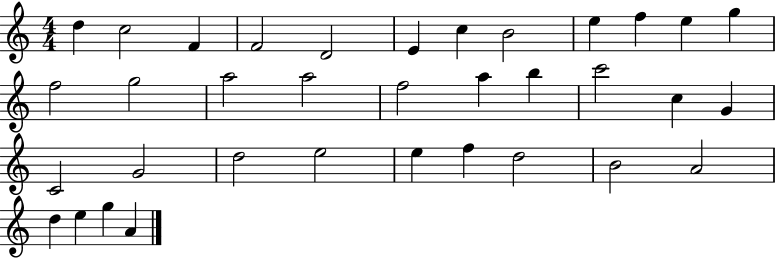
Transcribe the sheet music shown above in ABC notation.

X:1
T:
M:4/4
L:1/8
K:C
d2 c4 F2 | F4 D4 | E2 c2 B4 | e2 f2 e2 g2 |
f4 g4 | a4 a4 | f4 a2 b2 | c'4 c2 G2 |
C4 G4 | d4 e4 | e2 f2 d4 | B4 A4 |
d2 e2 g2 A2 |]